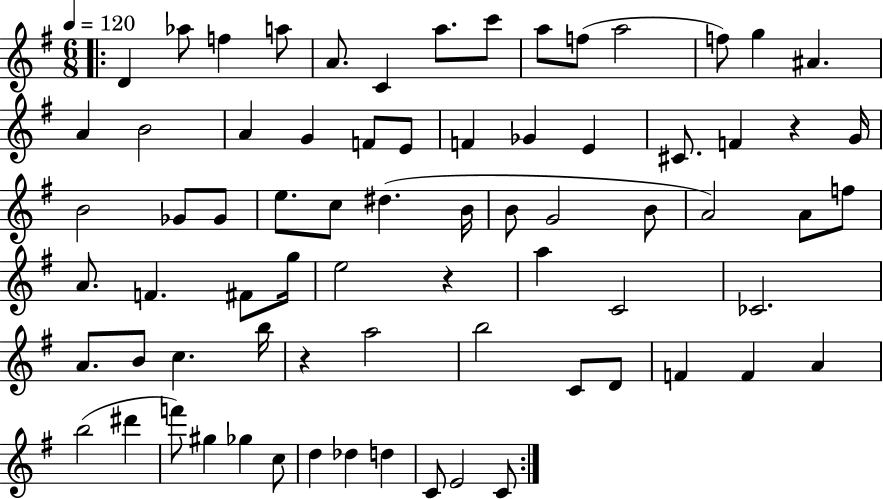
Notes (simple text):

D4/q Ab5/e F5/q A5/e A4/e. C4/q A5/e. C6/e A5/e F5/e A5/h F5/e G5/q A#4/q. A4/q B4/h A4/q G4/q F4/e E4/e F4/q Gb4/q E4/q C#4/e. F4/q R/q G4/s B4/h Gb4/e Gb4/e E5/e. C5/e D#5/q. B4/s B4/e G4/h B4/e A4/h A4/e F5/e A4/e. F4/q. F#4/e G5/s E5/h R/q A5/q C4/h Cb4/h. A4/e. B4/e C5/q. B5/s R/q A5/h B5/h C4/e D4/e F4/q F4/q A4/q B5/h D#6/q F6/e G#5/q Gb5/q C5/e D5/q Db5/q D5/q C4/e E4/h C4/e